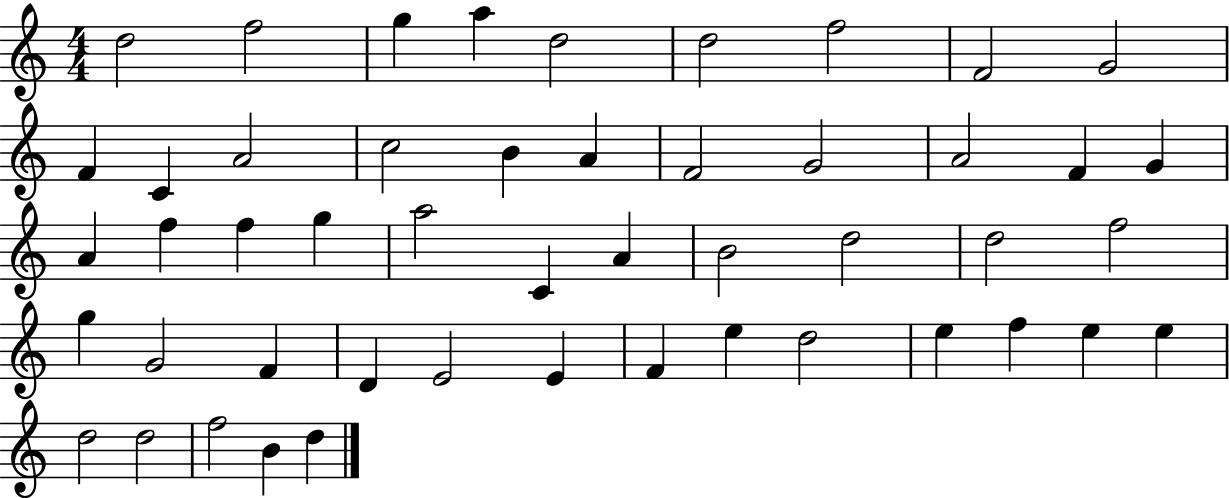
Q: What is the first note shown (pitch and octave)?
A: D5